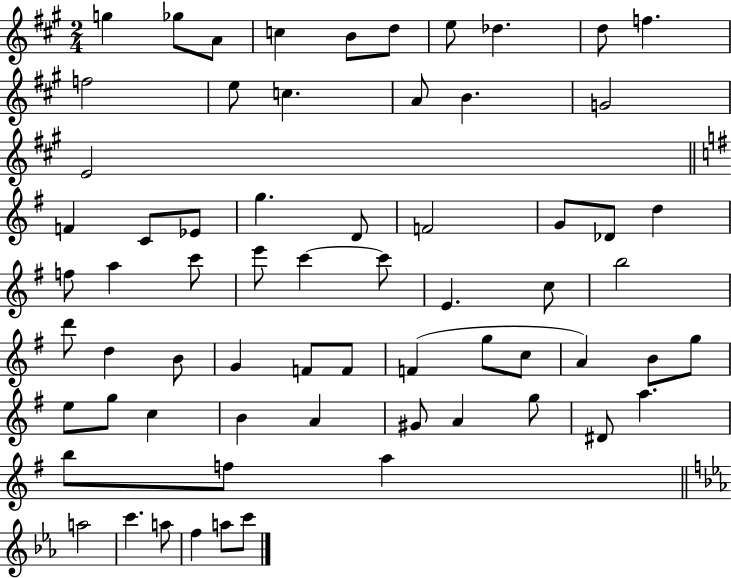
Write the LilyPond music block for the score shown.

{
  \clef treble
  \numericTimeSignature
  \time 2/4
  \key a \major
  g''4 ges''8 a'8 | c''4 b'8 d''8 | e''8 des''4. | d''8 f''4. | \break f''2 | e''8 c''4. | a'8 b'4. | g'2 | \break e'2 | \bar "||" \break \key g \major f'4 c'8 ees'8 | g''4. d'8 | f'2 | g'8 des'8 d''4 | \break f''8 a''4 c'''8 | e'''8 c'''4~ c'''8 | e'4. c''8 | b''2 | \break d'''8 d''4 b'8 | g'4 f'8 f'8 | f'4( g''8 c''8 | a'4) b'8 g''8 | \break e''8 g''8 c''4 | b'4 a'4 | gis'8 a'4 g''8 | dis'8 a''4. | \break b''8 f''8 a''4 | \bar "||" \break \key c \minor a''2 | c'''4. a''8 | f''4 a''8 c'''8 | \bar "|."
}